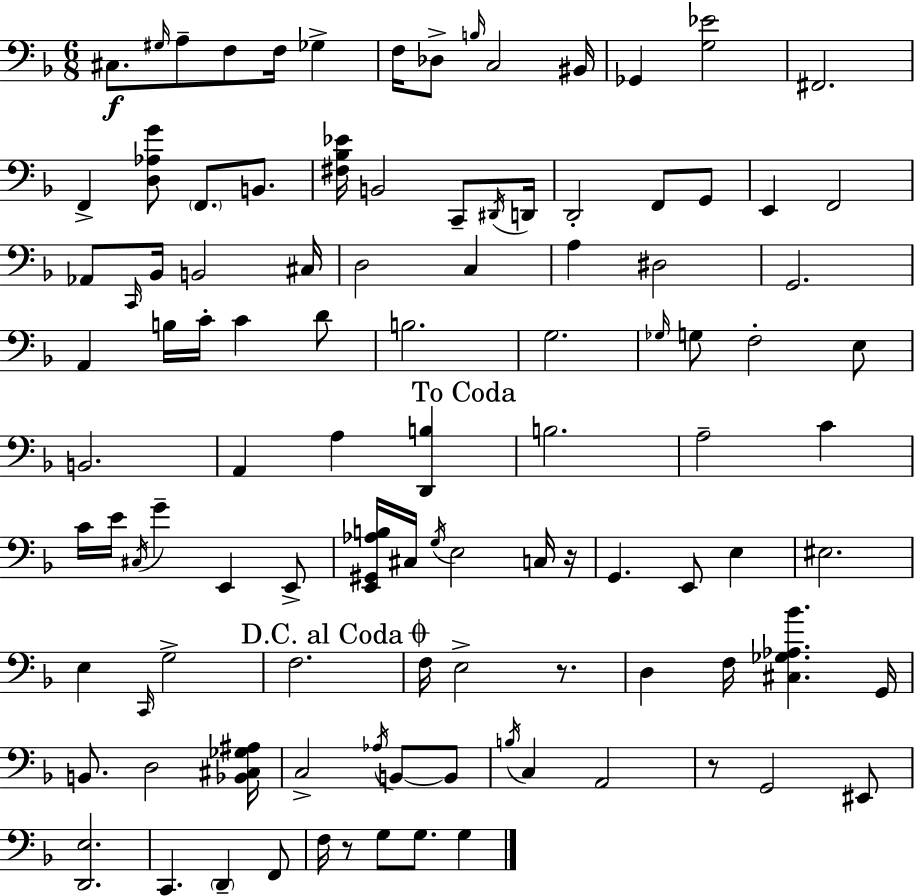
{
  \clef bass
  \numericTimeSignature
  \time 6/8
  \key f \major
  cis8.\f \grace { gis16 } a8-- f8 f16 ges4-> | f16 des8-> \grace { b16 } c2 bis,16 | ges,4 <g ees'>2 | fis,2. | \break f,4-> <d aes g'>8 \parenthesize f,8. b,8. | <fis bes ees'>16 b,2 c,8-- \acciaccatura { dis,16 } d,16 | d,2-. f,8 g,8 | e,4 f,2 | \break aes,8 \grace { c,16 } bes,16 b,2 cis16 | d2 c4 | a4 dis2 | g,2. | \break a,4 b16 c'16-. c'4 d'8 | b2. | g2. | \grace { ges16 } g8 f2-. e8 | \break b,2. | a,4 a4 <d, b>4 | \once \override Score.RehearsalMark.break-visibility = #begin-of-line-invisible \once \override Score.RehearsalMark.self-alignment-X = #RIGHT \mark "To Coda" b2. | a2-- c'4 | \break c'16 e'16 \acciaccatura { cis16 } g'4-- e,4 e,8-> | <e, gis, aes b>16 cis16 \acciaccatura { g16 } e2 c16 r16 | g,4. e,8 e4 | eis2. | \break e4 \grace { c,16 } g2-> | f2. | \once \override Score.RehearsalMark.break-visibility = #begin-of-line-invisible \once \override Score.RehearsalMark.self-alignment-X = #RIGHT \mark "D.C. al Coda" <>^\markup { \musicglyph "scripts.coda" } f16 e2-> r8. | d4 f16 <cis ges aes bes'>4. g,16 | \break b,8. d2 <bes, cis ges ais>16 | c2-> \acciaccatura { aes16 } b,8~ b,8 | \acciaccatura { b16 } c4 a,2 | r8 g,2 eis,8 | \break <d, e>2. | c,4. \parenthesize d,4-- f,8 | f16 r8 g8 g8. g4 | \bar "|."
}